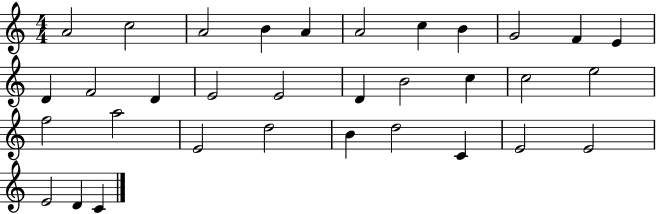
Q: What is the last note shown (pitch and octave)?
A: C4